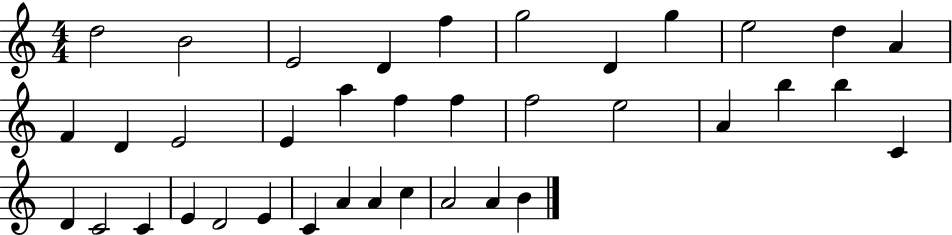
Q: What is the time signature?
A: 4/4